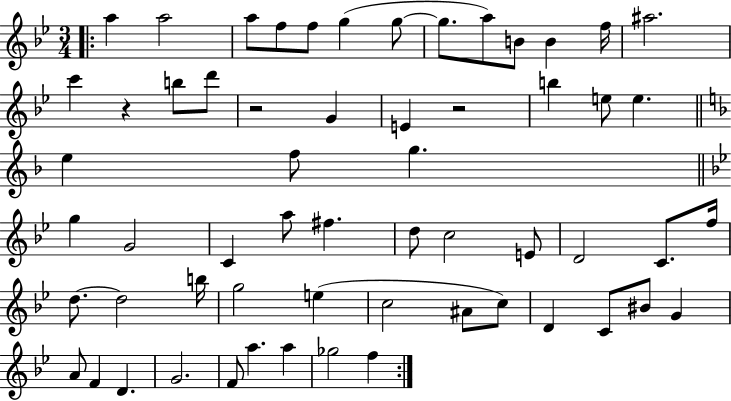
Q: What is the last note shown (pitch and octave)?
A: F5